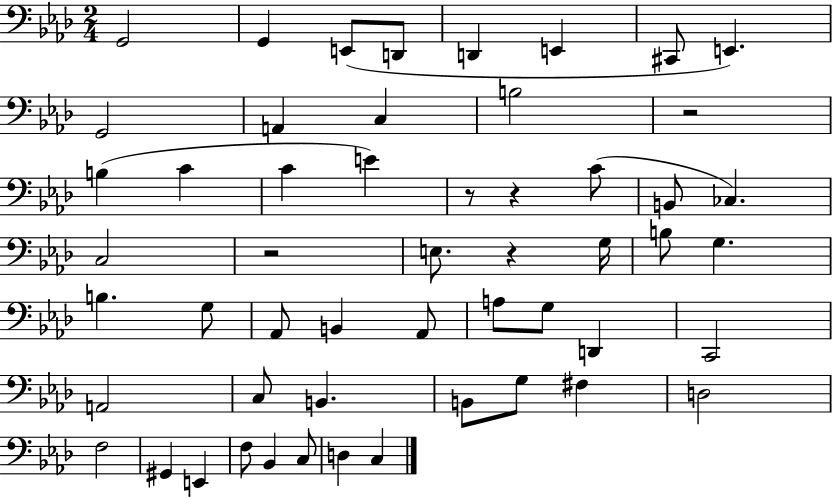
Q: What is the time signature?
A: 2/4